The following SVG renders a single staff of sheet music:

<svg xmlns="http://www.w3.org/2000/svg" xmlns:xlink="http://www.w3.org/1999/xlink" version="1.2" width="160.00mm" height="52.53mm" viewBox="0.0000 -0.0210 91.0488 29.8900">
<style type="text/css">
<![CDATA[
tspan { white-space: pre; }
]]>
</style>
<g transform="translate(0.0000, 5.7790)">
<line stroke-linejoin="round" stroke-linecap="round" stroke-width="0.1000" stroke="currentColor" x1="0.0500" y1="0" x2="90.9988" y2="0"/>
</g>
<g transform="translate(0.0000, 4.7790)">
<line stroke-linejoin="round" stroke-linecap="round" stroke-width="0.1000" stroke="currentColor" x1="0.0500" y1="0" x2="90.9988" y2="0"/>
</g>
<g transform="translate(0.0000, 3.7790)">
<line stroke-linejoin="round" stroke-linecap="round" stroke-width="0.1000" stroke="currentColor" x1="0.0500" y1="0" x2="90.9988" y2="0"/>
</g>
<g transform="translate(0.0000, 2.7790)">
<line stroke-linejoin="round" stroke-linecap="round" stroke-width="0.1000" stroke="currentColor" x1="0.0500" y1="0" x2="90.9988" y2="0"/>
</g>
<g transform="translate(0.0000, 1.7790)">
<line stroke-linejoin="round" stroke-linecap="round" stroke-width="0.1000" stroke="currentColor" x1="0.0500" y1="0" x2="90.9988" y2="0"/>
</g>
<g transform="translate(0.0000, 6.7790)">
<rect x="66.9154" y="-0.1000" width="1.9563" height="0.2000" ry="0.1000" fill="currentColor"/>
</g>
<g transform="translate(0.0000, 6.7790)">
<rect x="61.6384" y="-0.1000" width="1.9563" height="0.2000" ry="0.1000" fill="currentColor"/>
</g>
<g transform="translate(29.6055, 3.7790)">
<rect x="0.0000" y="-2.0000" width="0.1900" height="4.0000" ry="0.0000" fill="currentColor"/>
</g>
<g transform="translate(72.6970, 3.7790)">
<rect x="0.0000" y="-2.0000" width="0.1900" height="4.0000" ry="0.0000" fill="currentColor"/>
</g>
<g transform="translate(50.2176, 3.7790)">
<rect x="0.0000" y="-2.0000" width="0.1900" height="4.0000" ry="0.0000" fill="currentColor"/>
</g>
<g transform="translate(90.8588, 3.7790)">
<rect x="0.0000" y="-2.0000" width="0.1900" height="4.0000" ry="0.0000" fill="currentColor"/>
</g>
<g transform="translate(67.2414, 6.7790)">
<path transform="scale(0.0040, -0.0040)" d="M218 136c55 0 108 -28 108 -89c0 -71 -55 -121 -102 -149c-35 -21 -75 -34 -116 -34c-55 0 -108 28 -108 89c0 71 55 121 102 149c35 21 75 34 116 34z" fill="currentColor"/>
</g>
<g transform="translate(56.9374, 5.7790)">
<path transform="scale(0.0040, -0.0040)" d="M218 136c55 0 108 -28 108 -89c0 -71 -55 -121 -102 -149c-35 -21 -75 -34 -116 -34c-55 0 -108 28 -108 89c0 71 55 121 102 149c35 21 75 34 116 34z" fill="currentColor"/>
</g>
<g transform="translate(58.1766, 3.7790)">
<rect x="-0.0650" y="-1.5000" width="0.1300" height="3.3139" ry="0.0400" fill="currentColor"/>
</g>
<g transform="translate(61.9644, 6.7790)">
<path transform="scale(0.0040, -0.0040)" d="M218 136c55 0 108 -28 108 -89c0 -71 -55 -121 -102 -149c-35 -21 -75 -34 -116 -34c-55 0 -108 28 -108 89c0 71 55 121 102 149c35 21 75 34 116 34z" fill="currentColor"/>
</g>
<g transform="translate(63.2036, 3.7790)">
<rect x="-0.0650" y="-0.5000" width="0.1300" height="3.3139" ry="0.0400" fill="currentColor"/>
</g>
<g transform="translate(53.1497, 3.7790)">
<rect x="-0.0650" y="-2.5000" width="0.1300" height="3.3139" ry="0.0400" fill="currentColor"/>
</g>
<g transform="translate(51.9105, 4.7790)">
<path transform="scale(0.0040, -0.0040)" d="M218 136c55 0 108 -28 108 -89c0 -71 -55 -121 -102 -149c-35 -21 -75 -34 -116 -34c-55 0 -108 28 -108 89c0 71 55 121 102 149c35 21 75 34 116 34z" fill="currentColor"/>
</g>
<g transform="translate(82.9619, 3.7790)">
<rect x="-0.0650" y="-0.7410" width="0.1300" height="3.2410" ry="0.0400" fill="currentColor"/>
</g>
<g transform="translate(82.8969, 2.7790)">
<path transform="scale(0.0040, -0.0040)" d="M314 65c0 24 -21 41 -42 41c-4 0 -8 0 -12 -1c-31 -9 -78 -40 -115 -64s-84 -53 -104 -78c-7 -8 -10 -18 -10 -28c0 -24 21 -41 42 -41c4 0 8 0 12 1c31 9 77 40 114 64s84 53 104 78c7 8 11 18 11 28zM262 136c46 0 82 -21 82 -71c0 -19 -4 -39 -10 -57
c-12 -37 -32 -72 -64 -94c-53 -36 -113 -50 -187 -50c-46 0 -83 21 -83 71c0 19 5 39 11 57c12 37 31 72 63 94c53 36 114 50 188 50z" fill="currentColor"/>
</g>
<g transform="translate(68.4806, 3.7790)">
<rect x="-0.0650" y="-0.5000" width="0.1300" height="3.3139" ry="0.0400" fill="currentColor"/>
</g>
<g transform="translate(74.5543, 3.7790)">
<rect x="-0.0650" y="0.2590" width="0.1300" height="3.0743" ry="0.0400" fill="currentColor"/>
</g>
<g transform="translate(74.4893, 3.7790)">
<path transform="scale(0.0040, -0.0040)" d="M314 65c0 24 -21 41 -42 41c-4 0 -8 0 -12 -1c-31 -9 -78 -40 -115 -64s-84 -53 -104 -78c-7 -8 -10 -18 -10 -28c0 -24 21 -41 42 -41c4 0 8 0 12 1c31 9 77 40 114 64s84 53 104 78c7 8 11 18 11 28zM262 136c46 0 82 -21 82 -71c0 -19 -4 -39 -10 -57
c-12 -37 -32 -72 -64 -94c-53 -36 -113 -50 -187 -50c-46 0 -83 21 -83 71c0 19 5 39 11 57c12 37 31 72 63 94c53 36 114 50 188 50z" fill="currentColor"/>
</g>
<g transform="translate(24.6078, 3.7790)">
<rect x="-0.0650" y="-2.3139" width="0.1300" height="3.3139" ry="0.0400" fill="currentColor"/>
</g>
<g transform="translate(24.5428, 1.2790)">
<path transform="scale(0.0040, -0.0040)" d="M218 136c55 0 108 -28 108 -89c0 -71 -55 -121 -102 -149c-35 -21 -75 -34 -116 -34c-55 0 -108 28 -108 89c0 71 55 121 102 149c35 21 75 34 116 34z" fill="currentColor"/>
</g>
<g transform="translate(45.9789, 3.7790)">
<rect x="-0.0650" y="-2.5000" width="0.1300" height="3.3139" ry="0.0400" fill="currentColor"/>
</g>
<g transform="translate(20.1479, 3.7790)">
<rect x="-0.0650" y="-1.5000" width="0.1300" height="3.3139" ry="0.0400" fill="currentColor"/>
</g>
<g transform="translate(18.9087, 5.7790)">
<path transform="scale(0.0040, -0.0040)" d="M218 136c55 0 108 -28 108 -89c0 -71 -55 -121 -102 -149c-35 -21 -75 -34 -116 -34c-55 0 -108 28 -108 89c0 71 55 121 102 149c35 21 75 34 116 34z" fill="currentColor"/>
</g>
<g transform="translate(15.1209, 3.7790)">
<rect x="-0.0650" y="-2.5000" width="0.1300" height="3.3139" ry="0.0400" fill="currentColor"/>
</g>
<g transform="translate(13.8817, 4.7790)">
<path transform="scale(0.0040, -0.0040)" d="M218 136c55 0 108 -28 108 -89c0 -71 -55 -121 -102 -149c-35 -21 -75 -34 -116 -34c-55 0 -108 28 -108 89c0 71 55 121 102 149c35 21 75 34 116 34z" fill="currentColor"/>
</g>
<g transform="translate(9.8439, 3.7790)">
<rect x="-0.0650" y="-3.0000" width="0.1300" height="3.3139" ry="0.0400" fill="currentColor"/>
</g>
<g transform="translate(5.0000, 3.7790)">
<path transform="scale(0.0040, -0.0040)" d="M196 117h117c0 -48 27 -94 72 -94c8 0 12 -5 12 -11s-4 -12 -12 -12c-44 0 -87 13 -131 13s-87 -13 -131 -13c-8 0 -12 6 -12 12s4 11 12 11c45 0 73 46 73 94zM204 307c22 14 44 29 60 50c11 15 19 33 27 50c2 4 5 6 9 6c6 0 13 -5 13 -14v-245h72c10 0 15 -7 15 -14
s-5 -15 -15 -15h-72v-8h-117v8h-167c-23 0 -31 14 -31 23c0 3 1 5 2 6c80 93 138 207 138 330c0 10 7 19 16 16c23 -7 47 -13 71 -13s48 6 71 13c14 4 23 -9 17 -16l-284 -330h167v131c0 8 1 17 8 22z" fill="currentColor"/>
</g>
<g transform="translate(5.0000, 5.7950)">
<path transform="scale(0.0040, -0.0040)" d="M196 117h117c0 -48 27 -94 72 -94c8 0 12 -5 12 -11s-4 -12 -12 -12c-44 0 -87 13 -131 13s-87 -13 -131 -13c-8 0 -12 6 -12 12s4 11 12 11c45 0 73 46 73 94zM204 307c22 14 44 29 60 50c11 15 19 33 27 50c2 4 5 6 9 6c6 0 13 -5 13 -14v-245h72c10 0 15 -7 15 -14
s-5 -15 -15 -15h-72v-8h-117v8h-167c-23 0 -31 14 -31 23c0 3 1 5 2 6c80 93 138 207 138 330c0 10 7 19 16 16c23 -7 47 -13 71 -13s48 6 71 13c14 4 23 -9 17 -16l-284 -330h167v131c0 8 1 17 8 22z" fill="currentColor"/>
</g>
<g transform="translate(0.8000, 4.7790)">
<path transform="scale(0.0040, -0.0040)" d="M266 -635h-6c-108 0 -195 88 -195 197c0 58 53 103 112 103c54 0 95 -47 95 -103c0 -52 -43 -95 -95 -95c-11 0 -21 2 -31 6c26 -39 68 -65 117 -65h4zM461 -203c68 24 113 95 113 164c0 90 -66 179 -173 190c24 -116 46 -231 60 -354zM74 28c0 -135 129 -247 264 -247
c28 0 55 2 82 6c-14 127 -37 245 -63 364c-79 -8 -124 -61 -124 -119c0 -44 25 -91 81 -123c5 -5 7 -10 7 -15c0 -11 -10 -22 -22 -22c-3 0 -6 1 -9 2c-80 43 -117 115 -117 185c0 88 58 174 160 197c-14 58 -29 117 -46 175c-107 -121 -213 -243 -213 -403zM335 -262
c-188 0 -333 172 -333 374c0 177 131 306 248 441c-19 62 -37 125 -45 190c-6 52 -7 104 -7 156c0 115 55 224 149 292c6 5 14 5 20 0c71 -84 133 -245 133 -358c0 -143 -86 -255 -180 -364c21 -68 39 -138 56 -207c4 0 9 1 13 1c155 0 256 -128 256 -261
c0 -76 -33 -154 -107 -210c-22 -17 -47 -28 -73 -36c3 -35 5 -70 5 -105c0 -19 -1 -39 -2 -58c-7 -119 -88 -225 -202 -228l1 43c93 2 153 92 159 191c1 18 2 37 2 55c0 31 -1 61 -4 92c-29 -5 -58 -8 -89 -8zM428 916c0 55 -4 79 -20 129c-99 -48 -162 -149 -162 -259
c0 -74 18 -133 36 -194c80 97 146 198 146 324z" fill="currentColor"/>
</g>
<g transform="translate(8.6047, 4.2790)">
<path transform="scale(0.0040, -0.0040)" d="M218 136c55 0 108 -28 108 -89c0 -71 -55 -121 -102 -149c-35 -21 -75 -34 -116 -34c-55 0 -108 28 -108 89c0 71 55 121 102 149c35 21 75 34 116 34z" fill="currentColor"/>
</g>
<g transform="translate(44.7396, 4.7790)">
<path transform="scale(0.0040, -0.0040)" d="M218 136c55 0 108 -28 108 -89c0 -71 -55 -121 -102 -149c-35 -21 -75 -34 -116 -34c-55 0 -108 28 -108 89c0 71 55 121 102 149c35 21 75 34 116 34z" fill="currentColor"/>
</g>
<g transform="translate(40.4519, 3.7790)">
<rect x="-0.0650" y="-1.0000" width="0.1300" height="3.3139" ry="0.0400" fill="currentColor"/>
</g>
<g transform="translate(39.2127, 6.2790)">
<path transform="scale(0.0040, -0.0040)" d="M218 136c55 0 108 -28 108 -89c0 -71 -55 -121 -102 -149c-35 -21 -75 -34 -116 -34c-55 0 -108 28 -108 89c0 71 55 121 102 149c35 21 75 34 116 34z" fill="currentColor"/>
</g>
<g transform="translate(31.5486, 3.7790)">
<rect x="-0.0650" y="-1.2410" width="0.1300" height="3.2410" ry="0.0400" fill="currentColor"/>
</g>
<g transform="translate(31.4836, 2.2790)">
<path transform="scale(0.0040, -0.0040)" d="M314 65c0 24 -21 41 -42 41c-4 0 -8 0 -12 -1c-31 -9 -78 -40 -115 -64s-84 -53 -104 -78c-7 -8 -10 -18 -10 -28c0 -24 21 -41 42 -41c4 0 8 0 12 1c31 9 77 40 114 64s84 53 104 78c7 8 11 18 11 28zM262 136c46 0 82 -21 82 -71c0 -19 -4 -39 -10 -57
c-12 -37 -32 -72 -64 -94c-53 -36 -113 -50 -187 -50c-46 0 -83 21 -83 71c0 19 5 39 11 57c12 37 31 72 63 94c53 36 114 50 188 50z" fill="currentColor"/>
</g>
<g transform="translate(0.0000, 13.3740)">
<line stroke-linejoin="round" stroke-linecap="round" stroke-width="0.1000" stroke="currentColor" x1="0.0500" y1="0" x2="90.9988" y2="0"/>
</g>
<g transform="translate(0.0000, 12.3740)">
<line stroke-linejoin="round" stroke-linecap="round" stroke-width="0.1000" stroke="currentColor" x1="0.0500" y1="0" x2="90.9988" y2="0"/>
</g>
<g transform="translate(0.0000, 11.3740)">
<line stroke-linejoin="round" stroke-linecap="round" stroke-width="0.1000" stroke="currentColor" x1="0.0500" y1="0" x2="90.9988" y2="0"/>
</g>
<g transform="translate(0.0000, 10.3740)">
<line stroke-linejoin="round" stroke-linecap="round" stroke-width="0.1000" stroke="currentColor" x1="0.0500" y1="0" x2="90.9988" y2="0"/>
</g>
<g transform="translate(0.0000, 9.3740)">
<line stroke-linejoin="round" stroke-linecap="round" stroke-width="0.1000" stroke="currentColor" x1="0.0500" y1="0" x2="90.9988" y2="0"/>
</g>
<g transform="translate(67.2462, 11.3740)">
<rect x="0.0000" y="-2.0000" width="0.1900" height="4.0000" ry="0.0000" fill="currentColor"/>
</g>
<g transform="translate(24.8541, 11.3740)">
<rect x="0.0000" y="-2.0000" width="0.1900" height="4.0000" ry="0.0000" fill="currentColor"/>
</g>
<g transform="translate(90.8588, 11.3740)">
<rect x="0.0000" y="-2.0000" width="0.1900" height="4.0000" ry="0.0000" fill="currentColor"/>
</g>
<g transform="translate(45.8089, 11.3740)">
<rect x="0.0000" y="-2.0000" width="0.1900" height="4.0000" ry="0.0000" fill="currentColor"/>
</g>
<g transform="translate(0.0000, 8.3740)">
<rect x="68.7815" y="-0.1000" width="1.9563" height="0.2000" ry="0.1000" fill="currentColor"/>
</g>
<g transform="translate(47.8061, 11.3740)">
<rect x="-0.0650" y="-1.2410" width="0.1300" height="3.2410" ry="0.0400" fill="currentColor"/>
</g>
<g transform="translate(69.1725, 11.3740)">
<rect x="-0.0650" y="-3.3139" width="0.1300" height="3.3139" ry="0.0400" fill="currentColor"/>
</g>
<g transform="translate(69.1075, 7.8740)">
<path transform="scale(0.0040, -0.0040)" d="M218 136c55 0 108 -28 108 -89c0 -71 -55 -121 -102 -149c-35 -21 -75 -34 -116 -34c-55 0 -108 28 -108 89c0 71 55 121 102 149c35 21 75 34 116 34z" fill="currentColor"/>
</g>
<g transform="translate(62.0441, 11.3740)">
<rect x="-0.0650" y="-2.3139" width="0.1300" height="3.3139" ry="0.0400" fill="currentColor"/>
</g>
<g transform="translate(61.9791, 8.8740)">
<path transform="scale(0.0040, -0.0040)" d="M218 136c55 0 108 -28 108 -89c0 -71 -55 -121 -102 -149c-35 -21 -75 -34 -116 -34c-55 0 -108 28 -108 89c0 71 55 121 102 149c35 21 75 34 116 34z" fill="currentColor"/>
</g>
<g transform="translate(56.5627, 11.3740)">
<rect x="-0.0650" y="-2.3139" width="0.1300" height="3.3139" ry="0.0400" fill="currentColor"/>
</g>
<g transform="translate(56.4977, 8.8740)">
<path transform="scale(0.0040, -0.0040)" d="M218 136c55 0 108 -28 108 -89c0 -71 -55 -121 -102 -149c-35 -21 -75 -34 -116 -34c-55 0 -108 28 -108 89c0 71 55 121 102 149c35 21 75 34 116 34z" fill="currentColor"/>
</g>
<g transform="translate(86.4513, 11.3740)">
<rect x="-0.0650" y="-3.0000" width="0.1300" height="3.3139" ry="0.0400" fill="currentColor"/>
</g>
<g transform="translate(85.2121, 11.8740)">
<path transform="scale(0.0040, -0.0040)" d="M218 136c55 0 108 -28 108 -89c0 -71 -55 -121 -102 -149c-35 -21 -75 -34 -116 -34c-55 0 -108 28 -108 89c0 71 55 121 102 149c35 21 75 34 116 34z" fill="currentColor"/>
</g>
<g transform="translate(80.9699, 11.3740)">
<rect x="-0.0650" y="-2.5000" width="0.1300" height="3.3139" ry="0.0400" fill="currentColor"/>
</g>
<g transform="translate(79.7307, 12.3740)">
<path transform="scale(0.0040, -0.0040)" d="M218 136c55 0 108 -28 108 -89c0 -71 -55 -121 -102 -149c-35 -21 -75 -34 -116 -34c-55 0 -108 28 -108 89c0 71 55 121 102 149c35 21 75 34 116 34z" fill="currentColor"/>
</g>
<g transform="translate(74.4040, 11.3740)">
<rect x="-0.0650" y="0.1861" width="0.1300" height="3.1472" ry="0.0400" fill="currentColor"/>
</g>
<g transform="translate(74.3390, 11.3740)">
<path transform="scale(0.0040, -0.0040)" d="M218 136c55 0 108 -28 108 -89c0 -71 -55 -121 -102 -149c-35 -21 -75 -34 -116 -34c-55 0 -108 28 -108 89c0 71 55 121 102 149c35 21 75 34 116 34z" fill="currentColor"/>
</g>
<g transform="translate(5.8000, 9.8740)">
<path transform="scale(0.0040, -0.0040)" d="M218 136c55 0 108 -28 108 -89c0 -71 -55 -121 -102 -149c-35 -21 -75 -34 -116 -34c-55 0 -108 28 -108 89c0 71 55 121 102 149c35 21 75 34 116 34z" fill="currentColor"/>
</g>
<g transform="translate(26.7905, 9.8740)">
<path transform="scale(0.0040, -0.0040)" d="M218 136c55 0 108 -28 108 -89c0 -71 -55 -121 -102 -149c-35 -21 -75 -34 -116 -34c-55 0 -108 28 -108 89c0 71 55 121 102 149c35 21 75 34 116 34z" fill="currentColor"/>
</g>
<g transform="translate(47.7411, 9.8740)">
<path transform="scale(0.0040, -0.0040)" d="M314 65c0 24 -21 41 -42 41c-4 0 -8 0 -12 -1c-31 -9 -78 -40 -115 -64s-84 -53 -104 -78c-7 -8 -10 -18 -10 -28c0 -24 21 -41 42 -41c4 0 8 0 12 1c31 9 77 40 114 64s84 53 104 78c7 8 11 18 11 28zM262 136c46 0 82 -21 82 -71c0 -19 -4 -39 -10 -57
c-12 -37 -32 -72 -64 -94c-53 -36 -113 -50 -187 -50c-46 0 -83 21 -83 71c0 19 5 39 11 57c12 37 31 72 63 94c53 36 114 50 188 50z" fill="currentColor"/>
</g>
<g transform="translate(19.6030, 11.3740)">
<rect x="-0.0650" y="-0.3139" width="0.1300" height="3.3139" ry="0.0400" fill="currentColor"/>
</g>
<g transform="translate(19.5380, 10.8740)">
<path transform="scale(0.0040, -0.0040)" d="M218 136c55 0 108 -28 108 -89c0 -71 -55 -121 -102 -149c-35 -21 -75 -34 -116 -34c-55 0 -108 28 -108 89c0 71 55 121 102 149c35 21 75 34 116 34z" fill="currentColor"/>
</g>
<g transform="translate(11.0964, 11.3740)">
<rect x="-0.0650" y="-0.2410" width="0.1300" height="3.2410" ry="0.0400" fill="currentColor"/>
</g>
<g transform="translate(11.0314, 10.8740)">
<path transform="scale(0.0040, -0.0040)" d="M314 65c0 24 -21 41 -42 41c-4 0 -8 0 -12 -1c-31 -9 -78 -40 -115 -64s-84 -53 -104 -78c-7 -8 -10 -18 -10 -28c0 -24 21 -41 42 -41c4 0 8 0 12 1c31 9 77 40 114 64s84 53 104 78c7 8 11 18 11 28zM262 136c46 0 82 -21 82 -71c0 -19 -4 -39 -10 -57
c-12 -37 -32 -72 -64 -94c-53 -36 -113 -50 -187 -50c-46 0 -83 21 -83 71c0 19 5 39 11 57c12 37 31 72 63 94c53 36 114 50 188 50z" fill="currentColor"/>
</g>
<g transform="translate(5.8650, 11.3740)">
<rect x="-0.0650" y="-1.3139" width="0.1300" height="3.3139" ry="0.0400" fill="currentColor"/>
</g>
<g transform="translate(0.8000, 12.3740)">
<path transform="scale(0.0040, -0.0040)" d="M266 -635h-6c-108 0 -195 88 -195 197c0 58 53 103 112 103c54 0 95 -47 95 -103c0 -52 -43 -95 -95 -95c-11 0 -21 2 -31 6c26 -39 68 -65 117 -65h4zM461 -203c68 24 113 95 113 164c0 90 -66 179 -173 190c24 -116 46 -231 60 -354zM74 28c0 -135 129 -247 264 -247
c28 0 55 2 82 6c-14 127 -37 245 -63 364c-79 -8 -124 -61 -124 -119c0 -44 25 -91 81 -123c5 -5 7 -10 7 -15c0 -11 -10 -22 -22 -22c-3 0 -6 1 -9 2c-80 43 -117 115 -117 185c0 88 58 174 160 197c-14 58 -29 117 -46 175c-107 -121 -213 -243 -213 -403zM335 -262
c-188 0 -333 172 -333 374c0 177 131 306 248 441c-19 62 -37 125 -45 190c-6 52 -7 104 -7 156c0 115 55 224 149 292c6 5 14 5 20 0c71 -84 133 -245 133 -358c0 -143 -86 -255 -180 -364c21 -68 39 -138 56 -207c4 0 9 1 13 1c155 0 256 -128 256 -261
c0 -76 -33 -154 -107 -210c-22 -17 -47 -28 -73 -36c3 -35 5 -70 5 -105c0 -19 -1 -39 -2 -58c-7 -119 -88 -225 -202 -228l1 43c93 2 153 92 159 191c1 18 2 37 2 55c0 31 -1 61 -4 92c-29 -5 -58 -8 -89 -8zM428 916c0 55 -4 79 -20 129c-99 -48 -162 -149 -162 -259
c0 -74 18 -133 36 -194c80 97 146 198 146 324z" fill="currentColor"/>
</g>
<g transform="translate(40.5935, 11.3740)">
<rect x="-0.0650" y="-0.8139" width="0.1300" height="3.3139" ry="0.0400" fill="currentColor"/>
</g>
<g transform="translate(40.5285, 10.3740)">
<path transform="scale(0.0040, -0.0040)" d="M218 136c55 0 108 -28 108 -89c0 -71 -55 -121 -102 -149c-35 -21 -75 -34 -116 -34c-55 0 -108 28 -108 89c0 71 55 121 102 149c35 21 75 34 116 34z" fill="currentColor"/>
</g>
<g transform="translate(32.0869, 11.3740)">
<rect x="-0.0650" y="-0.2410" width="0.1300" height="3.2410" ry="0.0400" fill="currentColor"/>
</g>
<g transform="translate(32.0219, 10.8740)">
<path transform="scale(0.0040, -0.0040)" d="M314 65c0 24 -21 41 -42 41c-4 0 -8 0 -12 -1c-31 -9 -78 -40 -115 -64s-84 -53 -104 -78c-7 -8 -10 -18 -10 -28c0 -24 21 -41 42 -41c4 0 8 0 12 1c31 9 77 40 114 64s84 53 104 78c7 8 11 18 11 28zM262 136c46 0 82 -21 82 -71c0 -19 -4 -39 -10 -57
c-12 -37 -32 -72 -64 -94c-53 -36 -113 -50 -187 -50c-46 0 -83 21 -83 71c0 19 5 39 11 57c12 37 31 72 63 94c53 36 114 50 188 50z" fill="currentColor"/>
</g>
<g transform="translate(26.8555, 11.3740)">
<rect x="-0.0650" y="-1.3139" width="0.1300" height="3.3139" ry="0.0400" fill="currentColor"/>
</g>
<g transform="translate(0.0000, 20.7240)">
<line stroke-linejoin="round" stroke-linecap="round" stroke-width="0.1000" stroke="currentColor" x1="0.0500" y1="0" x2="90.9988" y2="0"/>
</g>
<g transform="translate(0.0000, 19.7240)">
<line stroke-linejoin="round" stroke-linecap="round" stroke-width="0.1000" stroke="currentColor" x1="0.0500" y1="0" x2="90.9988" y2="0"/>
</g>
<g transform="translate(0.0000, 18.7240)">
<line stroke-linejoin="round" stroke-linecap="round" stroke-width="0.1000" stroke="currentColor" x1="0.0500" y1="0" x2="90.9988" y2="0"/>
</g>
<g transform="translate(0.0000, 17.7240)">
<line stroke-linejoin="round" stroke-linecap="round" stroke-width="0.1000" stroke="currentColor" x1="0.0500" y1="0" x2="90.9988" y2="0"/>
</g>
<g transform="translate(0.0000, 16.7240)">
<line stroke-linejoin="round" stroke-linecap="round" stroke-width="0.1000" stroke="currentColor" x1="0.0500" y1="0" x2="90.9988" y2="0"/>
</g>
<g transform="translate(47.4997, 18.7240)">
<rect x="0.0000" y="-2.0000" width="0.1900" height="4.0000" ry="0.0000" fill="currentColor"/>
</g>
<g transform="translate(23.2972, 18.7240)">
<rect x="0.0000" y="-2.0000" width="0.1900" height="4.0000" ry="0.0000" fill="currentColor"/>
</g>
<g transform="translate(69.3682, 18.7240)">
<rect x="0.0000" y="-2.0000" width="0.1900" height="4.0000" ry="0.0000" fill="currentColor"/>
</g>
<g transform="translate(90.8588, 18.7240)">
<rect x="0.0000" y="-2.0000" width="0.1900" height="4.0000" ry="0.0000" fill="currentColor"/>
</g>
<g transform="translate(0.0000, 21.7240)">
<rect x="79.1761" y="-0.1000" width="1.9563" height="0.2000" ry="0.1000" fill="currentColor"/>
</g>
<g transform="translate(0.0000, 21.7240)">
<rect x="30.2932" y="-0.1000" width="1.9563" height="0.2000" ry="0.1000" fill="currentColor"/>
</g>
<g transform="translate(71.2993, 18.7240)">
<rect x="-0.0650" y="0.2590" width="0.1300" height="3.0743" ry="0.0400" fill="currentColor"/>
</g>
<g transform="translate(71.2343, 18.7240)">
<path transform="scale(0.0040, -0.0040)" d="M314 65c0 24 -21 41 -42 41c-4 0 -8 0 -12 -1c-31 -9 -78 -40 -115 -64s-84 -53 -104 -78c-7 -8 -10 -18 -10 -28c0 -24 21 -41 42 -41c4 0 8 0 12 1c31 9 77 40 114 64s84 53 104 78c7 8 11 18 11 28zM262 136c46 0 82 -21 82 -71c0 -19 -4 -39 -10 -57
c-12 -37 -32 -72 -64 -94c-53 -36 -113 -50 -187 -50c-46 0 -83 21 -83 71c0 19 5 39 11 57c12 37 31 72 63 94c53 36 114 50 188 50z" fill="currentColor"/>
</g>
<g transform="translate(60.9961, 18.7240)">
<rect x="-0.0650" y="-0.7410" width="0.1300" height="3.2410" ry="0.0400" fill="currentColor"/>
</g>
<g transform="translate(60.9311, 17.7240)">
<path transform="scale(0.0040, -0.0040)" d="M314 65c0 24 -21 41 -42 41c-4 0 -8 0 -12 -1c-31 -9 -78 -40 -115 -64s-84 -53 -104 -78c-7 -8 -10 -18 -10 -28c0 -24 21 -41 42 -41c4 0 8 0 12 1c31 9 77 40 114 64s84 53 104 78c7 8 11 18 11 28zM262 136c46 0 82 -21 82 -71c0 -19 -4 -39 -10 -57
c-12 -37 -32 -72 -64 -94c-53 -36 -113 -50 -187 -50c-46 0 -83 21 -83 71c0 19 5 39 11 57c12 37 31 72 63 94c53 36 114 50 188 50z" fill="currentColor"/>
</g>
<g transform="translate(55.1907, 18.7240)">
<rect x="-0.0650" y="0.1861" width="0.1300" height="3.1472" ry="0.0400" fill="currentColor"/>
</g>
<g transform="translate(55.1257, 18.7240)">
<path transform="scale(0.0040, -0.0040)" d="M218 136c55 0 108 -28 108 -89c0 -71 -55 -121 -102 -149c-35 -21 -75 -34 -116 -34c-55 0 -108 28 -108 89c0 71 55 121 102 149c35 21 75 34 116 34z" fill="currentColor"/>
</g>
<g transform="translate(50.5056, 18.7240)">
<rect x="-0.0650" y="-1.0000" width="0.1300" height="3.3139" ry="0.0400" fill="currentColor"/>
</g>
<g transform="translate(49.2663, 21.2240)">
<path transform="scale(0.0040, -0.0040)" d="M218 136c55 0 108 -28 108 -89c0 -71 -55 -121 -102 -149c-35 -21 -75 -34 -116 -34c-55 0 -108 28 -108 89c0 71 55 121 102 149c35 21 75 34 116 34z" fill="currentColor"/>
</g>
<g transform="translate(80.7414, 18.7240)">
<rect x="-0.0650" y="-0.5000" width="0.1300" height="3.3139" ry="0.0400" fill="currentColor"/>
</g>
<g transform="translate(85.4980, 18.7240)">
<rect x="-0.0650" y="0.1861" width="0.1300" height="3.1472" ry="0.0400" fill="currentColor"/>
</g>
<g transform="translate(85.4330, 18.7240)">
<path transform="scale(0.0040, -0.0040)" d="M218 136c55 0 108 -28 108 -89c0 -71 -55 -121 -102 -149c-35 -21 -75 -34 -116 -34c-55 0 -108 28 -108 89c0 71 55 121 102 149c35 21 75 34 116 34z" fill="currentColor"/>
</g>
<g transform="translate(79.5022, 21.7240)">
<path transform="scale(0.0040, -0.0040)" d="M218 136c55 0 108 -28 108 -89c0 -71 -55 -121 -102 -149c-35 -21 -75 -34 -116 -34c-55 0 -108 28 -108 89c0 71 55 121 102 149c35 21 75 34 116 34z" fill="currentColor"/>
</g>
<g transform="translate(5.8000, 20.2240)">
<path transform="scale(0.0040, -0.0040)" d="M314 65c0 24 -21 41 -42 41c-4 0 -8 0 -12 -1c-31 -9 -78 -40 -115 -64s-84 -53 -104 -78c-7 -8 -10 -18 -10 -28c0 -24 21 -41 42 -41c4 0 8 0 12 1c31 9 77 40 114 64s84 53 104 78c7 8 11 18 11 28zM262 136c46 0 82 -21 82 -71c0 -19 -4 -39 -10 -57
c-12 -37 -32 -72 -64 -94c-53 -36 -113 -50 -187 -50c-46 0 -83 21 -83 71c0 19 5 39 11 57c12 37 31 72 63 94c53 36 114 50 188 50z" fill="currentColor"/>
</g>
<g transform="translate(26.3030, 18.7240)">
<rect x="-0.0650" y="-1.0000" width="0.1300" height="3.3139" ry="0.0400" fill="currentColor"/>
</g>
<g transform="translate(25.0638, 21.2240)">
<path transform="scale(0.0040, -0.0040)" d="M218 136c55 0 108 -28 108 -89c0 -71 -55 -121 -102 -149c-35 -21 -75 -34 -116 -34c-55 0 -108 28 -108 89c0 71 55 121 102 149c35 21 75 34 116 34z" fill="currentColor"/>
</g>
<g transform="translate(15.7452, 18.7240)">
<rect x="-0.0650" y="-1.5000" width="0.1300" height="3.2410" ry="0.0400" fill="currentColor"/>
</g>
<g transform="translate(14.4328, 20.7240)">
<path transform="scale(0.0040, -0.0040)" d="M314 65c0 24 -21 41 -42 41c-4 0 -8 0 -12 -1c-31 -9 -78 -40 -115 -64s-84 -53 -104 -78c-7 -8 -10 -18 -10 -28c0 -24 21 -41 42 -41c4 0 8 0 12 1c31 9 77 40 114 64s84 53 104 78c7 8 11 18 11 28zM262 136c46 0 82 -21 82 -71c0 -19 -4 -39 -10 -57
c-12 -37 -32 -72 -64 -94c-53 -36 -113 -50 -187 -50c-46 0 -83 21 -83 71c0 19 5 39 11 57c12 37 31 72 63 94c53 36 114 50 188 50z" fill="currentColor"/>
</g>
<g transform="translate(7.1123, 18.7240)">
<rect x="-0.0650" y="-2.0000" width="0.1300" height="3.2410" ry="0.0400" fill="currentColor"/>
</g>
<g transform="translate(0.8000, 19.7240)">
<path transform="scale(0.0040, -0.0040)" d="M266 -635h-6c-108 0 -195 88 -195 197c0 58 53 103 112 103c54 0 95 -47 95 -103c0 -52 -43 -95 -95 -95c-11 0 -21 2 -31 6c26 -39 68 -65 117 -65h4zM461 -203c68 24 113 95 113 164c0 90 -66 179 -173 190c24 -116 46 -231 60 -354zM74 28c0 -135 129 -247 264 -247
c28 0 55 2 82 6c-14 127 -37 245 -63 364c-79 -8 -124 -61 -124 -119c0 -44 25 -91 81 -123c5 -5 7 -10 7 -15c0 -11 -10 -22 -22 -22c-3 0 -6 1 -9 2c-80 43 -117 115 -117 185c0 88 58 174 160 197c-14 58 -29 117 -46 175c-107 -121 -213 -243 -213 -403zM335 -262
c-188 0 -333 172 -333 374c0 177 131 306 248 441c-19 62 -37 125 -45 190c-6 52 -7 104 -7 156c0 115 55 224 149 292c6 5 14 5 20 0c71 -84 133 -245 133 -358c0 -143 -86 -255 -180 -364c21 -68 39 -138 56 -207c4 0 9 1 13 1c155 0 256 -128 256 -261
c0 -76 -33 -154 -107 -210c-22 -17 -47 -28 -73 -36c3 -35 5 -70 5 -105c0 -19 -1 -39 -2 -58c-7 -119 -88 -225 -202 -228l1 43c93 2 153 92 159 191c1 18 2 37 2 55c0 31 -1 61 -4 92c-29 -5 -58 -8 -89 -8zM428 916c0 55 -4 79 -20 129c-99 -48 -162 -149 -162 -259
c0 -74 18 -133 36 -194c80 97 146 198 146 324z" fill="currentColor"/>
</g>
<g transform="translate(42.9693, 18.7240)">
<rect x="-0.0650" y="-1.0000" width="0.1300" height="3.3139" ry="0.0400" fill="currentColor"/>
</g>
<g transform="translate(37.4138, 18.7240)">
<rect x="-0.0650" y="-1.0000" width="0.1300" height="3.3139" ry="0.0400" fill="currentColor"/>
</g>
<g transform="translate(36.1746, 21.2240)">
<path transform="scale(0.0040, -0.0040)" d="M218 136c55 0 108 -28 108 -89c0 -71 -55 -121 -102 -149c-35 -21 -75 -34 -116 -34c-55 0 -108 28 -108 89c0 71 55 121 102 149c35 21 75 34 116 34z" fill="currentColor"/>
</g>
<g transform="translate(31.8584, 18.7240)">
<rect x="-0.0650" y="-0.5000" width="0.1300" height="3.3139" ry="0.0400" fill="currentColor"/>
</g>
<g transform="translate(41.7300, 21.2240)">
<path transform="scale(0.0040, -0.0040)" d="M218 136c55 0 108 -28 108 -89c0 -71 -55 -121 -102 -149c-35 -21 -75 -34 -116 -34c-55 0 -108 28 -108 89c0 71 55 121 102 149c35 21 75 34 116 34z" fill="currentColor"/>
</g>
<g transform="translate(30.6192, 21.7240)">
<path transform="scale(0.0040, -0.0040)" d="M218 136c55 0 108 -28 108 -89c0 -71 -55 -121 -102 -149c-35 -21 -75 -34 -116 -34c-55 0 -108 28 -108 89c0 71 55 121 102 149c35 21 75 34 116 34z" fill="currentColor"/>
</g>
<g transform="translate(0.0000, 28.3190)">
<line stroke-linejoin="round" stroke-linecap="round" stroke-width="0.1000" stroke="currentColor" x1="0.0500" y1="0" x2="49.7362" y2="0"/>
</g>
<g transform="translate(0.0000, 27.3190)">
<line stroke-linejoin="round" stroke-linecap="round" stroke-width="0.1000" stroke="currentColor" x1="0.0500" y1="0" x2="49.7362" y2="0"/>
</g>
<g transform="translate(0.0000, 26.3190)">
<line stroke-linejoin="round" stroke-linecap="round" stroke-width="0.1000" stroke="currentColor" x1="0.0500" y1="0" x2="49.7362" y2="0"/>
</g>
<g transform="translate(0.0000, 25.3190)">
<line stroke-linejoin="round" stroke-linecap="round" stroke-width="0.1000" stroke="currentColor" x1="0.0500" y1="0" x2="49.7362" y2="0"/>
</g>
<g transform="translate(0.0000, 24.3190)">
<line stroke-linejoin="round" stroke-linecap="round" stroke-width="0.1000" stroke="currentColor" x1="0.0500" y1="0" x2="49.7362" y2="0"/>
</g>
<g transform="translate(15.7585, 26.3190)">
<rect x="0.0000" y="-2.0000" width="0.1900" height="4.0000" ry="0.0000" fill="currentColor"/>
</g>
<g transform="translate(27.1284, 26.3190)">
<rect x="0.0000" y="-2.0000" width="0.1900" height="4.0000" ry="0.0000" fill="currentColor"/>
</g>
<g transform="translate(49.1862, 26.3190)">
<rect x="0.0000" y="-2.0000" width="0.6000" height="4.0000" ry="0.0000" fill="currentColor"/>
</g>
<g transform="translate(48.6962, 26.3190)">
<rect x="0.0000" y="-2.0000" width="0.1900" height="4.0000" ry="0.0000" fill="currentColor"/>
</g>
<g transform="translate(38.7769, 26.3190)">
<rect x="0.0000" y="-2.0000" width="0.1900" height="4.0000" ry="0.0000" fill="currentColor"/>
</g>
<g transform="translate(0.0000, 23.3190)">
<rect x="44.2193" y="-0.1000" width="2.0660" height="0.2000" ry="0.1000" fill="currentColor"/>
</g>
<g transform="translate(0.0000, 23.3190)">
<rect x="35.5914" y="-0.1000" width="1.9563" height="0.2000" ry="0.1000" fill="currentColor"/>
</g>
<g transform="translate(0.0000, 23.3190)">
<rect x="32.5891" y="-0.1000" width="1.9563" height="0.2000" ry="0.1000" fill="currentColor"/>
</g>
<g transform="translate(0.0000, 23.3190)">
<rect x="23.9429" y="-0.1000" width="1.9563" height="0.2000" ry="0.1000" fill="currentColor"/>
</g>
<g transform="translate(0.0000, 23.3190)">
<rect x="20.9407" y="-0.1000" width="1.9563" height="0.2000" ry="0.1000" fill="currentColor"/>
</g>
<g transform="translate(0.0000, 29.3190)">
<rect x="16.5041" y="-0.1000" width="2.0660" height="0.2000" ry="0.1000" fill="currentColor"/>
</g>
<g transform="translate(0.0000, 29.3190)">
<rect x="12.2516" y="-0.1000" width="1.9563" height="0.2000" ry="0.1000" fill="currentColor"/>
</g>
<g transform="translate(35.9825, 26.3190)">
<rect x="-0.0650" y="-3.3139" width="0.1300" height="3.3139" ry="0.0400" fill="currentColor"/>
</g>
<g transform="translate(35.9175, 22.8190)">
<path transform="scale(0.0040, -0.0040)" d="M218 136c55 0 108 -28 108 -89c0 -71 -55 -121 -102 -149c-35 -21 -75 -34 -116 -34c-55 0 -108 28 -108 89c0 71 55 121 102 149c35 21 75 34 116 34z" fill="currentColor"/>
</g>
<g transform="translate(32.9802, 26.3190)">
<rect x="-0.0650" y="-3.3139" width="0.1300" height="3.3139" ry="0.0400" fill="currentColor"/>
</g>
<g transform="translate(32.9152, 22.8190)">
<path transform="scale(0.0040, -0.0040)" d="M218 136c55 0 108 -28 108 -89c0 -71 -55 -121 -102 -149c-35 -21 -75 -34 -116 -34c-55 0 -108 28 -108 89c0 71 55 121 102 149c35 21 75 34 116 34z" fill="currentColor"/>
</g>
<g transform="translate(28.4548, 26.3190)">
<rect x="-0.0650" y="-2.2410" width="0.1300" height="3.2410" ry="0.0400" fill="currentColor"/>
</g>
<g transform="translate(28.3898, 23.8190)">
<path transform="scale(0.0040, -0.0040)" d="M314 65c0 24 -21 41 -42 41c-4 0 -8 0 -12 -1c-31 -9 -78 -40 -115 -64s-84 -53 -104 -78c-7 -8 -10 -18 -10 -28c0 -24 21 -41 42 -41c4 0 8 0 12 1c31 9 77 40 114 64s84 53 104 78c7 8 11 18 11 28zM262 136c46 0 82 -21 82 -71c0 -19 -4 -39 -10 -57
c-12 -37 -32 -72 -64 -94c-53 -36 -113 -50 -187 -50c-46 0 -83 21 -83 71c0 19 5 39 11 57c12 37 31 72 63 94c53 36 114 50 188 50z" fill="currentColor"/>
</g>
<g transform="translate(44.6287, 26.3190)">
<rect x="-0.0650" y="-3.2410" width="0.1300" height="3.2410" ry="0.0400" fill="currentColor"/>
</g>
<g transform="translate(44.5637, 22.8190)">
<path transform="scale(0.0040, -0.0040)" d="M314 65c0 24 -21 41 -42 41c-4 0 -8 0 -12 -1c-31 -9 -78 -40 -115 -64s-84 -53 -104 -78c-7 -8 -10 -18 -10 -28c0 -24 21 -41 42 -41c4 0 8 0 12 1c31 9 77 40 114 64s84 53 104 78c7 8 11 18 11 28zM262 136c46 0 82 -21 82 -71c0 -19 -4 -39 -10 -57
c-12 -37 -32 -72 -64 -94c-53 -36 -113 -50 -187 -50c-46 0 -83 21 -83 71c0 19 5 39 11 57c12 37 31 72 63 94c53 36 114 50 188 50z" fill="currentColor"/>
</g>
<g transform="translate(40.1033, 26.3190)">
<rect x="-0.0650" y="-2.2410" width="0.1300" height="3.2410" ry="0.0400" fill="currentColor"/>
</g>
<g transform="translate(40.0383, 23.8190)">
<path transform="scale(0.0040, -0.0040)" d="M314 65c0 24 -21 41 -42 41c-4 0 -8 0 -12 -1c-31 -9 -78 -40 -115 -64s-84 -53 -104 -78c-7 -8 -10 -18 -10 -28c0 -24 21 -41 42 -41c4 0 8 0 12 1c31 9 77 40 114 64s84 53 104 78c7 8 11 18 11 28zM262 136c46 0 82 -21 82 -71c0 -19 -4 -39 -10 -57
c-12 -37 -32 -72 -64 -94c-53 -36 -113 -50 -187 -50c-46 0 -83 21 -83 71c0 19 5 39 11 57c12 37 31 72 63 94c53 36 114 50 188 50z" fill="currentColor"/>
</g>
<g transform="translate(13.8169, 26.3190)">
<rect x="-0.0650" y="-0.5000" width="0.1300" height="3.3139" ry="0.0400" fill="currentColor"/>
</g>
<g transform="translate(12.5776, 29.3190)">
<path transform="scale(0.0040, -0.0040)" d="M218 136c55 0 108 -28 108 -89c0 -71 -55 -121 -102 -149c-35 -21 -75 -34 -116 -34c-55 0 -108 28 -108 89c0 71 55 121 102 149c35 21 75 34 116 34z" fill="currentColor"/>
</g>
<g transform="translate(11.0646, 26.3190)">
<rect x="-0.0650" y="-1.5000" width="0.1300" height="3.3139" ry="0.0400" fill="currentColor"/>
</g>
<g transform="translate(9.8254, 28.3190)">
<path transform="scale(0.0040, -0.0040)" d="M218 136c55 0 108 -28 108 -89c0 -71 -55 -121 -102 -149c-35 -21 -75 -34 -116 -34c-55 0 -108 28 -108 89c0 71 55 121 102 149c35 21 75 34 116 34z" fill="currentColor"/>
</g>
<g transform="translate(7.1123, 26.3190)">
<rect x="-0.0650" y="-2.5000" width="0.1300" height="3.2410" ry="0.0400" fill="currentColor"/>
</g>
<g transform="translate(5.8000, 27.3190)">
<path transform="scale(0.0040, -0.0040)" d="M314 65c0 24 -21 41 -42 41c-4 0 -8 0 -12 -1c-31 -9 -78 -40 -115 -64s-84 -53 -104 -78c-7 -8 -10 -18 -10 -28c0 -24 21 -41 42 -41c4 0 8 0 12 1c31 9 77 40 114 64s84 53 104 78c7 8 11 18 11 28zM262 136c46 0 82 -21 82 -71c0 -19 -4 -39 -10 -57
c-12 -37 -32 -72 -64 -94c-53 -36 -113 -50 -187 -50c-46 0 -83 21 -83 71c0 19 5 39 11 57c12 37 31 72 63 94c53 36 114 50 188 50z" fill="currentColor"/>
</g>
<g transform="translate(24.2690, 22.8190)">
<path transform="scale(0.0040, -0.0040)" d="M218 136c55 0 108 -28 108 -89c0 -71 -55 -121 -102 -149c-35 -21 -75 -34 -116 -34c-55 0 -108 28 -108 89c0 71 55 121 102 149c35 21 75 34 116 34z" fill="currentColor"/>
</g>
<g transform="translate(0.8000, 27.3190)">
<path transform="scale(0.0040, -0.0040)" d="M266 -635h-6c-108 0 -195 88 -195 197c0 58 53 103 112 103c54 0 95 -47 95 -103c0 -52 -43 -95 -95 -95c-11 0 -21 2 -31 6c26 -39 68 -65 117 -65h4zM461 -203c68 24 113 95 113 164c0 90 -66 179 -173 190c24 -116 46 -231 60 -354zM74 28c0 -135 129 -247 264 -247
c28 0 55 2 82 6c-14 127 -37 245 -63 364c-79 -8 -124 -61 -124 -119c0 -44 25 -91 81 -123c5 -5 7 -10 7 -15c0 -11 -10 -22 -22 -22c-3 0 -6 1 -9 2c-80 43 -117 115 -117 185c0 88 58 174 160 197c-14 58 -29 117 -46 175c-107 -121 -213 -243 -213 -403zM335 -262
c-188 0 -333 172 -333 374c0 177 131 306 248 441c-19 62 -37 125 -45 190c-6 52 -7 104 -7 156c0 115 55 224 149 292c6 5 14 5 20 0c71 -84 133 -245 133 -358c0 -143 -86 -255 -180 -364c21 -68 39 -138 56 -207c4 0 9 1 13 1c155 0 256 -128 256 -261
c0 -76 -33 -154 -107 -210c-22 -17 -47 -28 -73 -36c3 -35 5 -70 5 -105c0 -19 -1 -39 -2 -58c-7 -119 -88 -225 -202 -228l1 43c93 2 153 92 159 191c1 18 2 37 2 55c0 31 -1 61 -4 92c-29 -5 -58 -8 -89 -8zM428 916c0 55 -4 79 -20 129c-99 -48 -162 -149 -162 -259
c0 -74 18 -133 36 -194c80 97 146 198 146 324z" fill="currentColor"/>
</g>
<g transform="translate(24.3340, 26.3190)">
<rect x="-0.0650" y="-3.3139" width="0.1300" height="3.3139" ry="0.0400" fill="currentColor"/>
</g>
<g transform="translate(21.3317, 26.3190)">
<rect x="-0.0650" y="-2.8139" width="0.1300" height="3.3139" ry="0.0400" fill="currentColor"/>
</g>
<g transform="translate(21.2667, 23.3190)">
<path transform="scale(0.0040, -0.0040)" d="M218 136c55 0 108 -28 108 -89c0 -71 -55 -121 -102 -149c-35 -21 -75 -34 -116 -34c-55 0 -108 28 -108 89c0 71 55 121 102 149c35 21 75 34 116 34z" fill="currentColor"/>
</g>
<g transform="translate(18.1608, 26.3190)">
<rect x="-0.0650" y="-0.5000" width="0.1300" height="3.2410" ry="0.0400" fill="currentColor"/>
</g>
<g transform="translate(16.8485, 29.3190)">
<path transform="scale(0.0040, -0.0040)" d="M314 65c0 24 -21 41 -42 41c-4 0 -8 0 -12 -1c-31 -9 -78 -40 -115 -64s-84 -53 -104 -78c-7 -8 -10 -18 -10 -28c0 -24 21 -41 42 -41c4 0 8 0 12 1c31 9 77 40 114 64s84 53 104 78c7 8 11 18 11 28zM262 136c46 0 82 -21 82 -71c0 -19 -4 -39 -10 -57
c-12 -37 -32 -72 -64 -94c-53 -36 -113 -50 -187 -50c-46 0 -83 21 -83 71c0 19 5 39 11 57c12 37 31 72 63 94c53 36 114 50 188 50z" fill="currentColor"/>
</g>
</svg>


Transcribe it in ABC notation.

X:1
T:
M:4/4
L:1/8
K:C
A2 G2 E2 g2 | e4 D2 G2 | G2 E2 C2 C2 | B4 d4 |
e2 c4 c2 | e2 c4 d2 | e4 g2 g2 | b2 B2 G2 A2 |
F4 E4 | D2 C2 D2 D2 | D2 B2 d4 | B4 C2 B2 |
G4 E2 C2 | C4 a2 b2 | g4 b2 b2 | g4 b4 |]